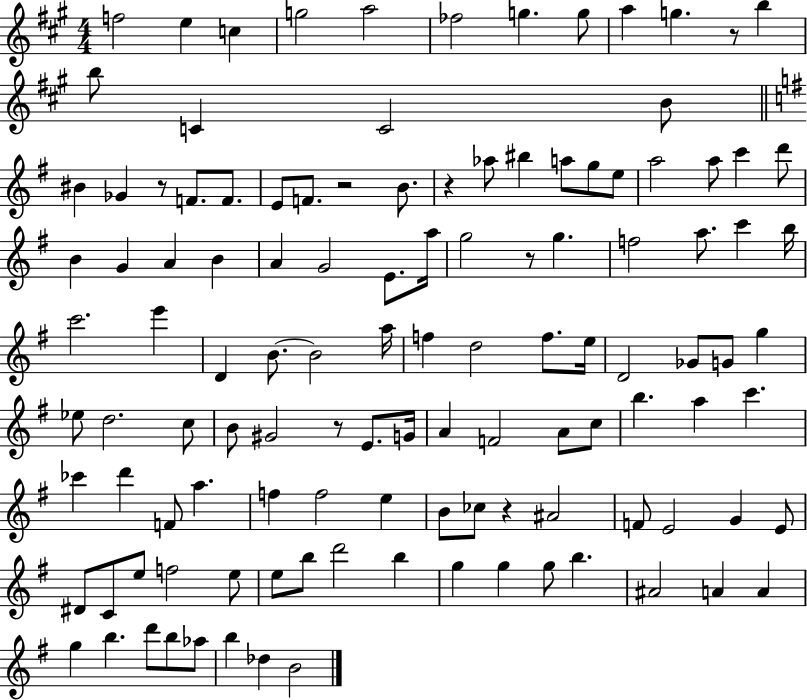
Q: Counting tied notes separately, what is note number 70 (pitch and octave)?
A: C5